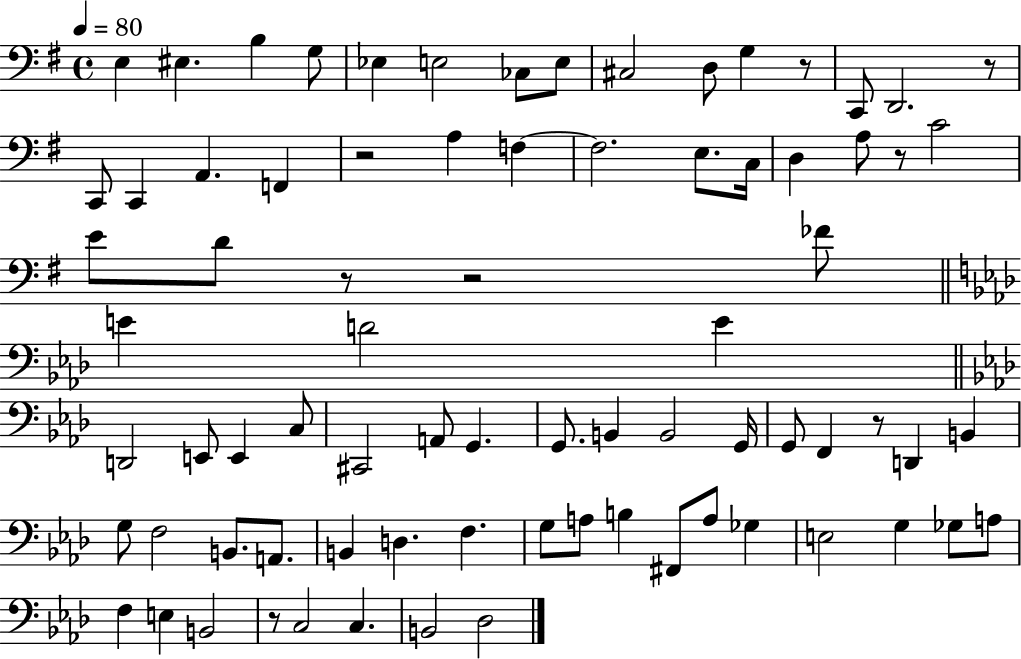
X:1
T:
M:C
L:1/8
Q:1/4=80
K:G clef=bass
E,2 ^E,3 B,2 G, | _E,2 =E,4 _C, =E, | ^C,4 D, G,2 z | C,, D,,6 z |
C,, C,,2 A,,3 =F,,2 | z4 A,2 =F,2- | =F,6 E,3/2 C,/2 | D,2 A, z C4 |
E D z z4 _F ||
K:Ab clef=bass
=E2 =D4 =E2 ||
K:Ab clef=bass
=D,,4 =E,, =E,,2 C, | ^C,,4 =A,, G,,3 | G,,3/2 =B,,2 =B,,4 G,,/2 | G,, F,,2 z =D,,2 =B,,2 |
G, F,4 =B,,3/2 =A,,3/2 | =B,,2 =D,3 F,3 | G, =A, =B,2 ^F,, =A, _G,2 | =E,4 G,2 _G, =A, |
F,2 =E,2 =B,,4 | z C,4 C,3 | =B,,4 D,4 |]